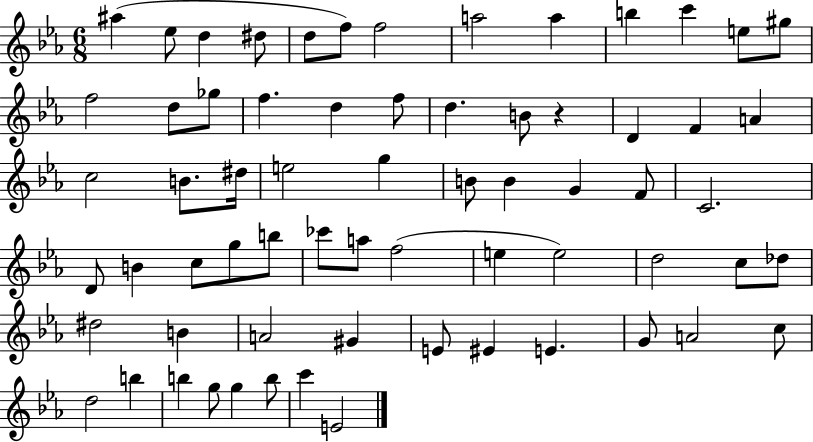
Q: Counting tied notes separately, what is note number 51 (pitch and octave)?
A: G#4